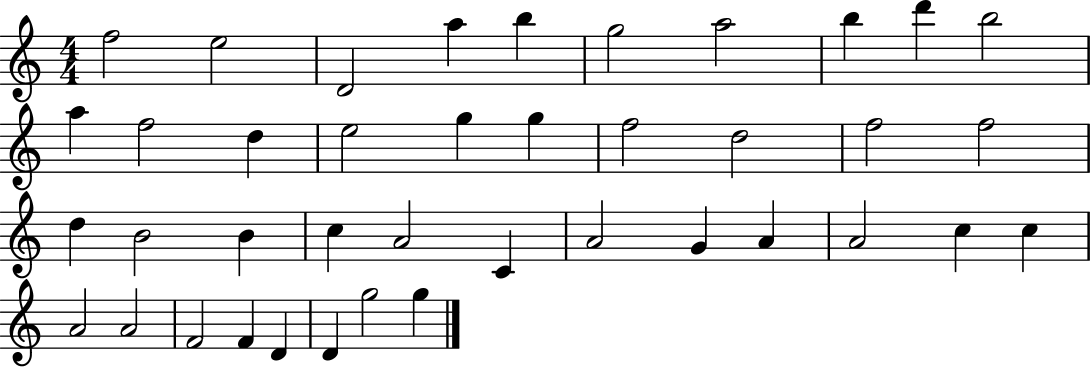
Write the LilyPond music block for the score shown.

{
  \clef treble
  \numericTimeSignature
  \time 4/4
  \key c \major
  f''2 e''2 | d'2 a''4 b''4 | g''2 a''2 | b''4 d'''4 b''2 | \break a''4 f''2 d''4 | e''2 g''4 g''4 | f''2 d''2 | f''2 f''2 | \break d''4 b'2 b'4 | c''4 a'2 c'4 | a'2 g'4 a'4 | a'2 c''4 c''4 | \break a'2 a'2 | f'2 f'4 d'4 | d'4 g''2 g''4 | \bar "|."
}